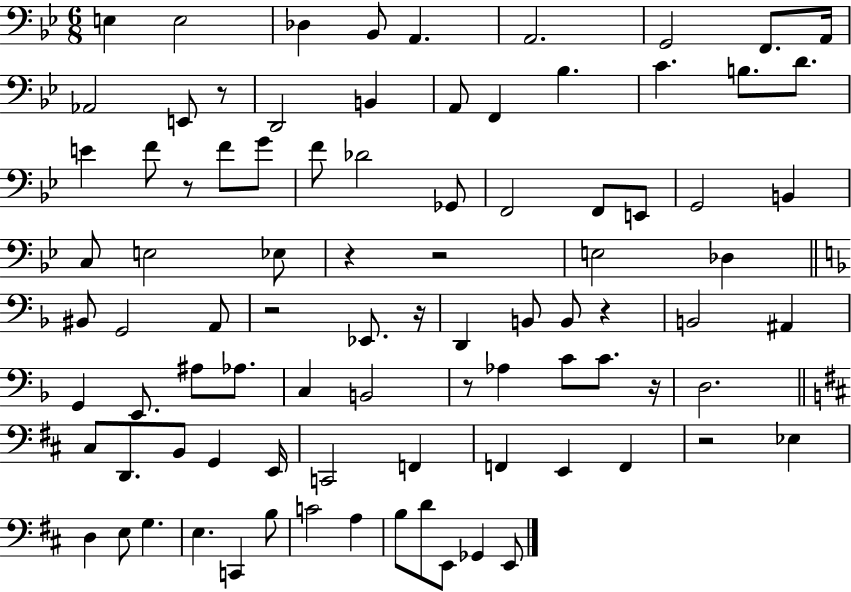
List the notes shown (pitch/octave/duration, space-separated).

E3/q E3/h Db3/q Bb2/e A2/q. A2/h. G2/h F2/e. A2/s Ab2/h E2/e R/e D2/h B2/q A2/e F2/q Bb3/q. C4/q. B3/e. D4/e. E4/q F4/e R/e F4/e G4/e F4/e Db4/h Gb2/e F2/h F2/e E2/e G2/h B2/q C3/e E3/h Eb3/e R/q R/h E3/h Db3/q B#2/e G2/h A2/e R/h Eb2/e. R/s D2/q B2/e B2/e R/q B2/h A#2/q G2/q E2/e. A#3/e Ab3/e. C3/q B2/h R/e Ab3/q C4/e C4/e. R/s D3/h. C#3/e D2/e. B2/e G2/q E2/s C2/h F2/q F2/q E2/q F2/q R/h Eb3/q D3/q E3/e G3/q. E3/q. C2/q B3/e C4/h A3/q B3/e D4/e E2/e Gb2/q E2/e